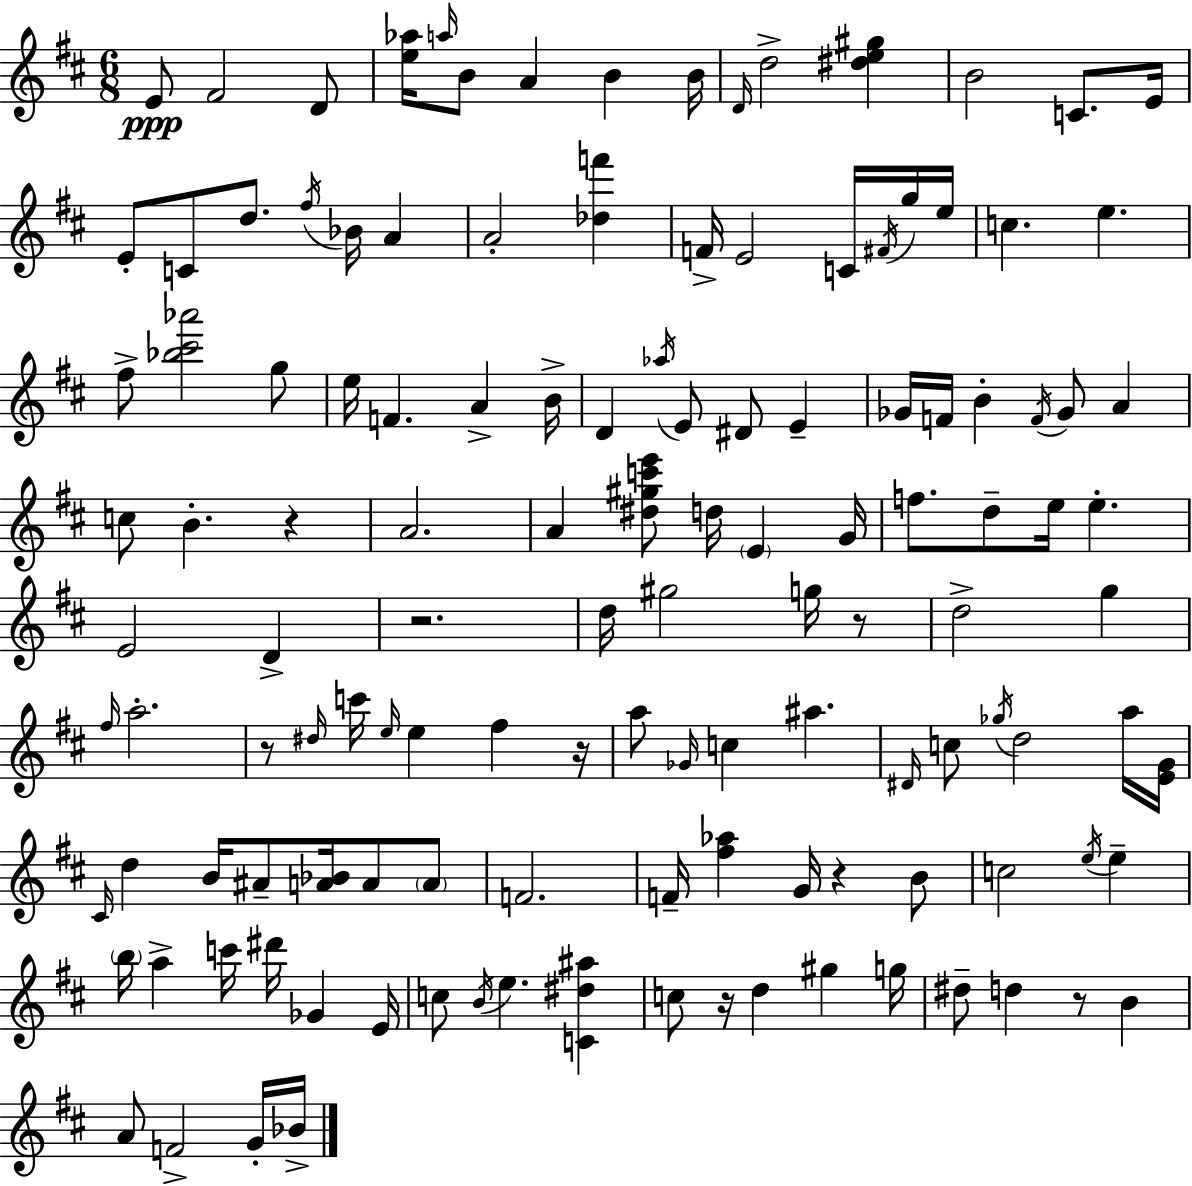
X:1
T:
M:6/8
L:1/8
K:D
!ppp!E F4 D | [e_a]/2 {=a/2} B =A2 B2 B/2 | {D/2} !accent!d4 [^de^g]2 | B4 =C3/2 E/2 |
.E =C d3/2 {/f/2} _B/2 A2 | .A4 [_d=f']2 | !accent!=F/2 E4 =C/2 {/^F/2} g/2 e/2 | =c3 e3 |
!accent!f [_bc'_a']4 g | e/2 =F3 !accent!A2 !accent!B/2 | D2 {/_a/2} E ^D !tenuto!E2 | _G/2 =F/2 .B2 {/=F/2} _G A2 |
=c .B3 z2 | A6 | A2 [^d^g=c'e'] =d/2 E2 =G/2 | =f3/2 !tenuto!d e/2 .e3 |
E4 !accent!D2 | z6 | d/2 ^g4 =g/2 z | !accent!d4 g2 |
{f/2} .a6 | z {^d/2} =c'/2 {e/2} e2 f2 z/2 | a {_G/2} =c2 ^a3 | {^D/2} =c {/_g/2} =d4 a/2 [E=G]/2 |
{C/2} d2 B/2 !tenuto!^A [=A_B]/2 =A =A | =F6 | !tenuto!=F/2 [^f_a]2 G/2 z2 B | =c4 {/e/2} !tenuto!e2 |
b/2 !accent!a2 =c'/2 ^d'/2 _G2 E/2 | =c {/B/2} e3 [=C^d^a]2 | =c z/2 d2 ^g2 =g/2 | !tenuto!^d =d2 z B2 |
A !accent!=F4 .G/2 !accent!_B/2 |]